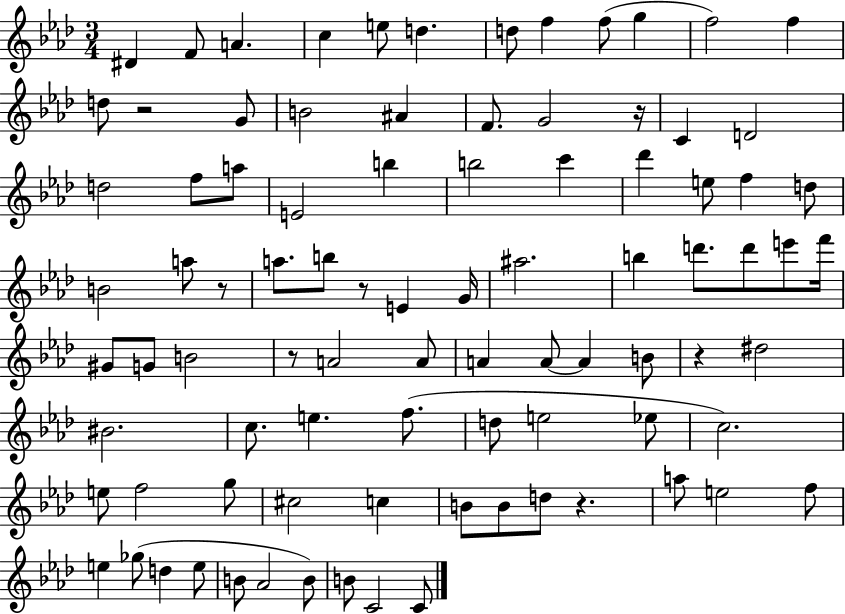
{
  \clef treble
  \numericTimeSignature
  \time 3/4
  \key aes \major
  dis'4 f'8 a'4. | c''4 e''8 d''4. | d''8 f''4 f''8( g''4 | f''2) f''4 | \break d''8 r2 g'8 | b'2 ais'4 | f'8. g'2 r16 | c'4 d'2 | \break d''2 f''8 a''8 | e'2 b''4 | b''2 c'''4 | des'''4 e''8 f''4 d''8 | \break b'2 a''8 r8 | a''8. b''8 r8 e'4 g'16 | ais''2. | b''4 d'''8. d'''8 e'''8 f'''16 | \break gis'8 g'8 b'2 | r8 a'2 a'8 | a'4 a'8~ a'4 b'8 | r4 dis''2 | \break bis'2. | c''8. e''4. f''8.( | d''8 e''2 ees''8 | c''2.) | \break e''8 f''2 g''8 | cis''2 c''4 | b'8 b'8 d''8 r4. | a''8 e''2 f''8 | \break e''4 ges''8( d''4 e''8 | b'8 aes'2 b'8) | b'8 c'2 c'8 | \bar "|."
}